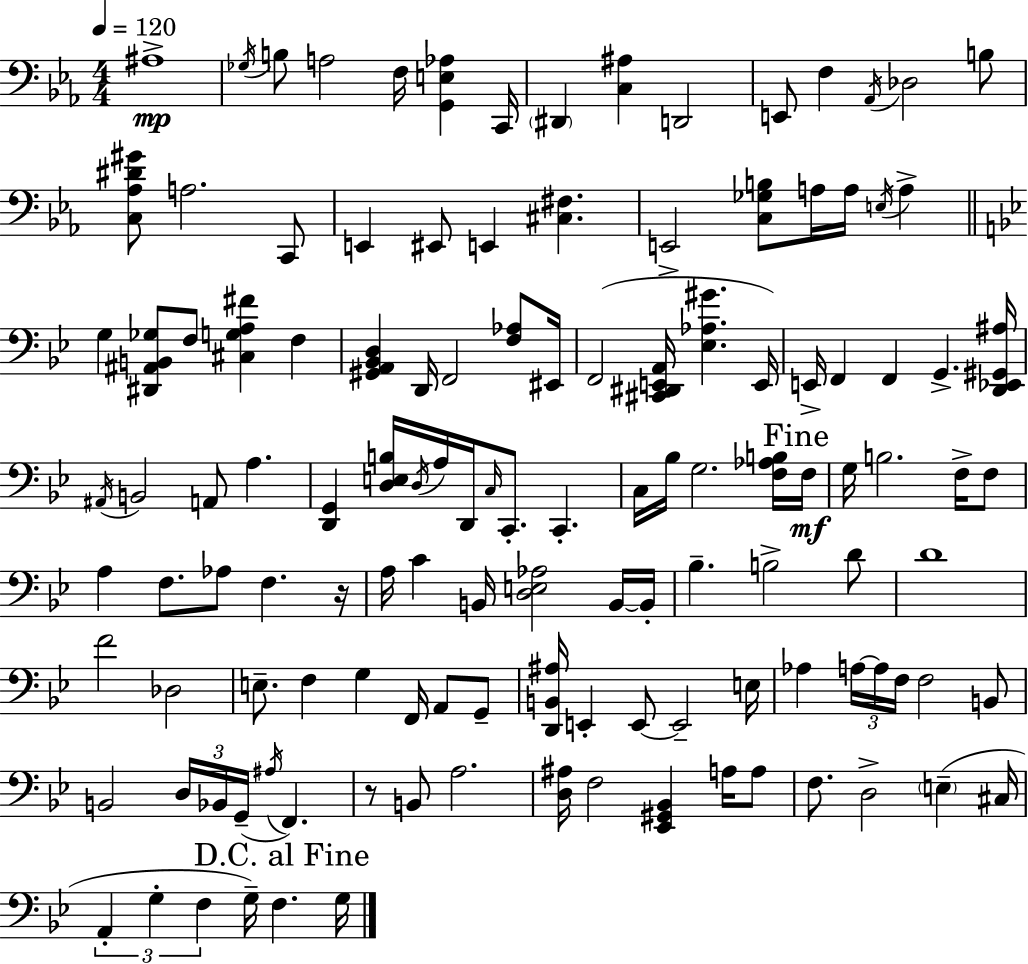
{
  \clef bass
  \numericTimeSignature
  \time 4/4
  \key ees \major
  \tempo 4 = 120
  ais1->\mp | \acciaccatura { ges16 } b8 a2 f16 <g, e aes>4 c,16 | \parenthesize dis,4 <c ais>4 d,2 | e,8 f4 \acciaccatura { aes,16 } des2 b8 | \break <c aes dis' gis'>8 a2. c,8 | e,4 eis,8 e,4 <cis fis>4. | e,2-> <c ges b>8 a16 a16 \acciaccatura { e16 } a4-> | \bar "||" \break \key g \minor g4 <dis, ais, b, ges>8 f8 <cis g a fis'>4 f4 | <gis, a, bes, d>4 d,16 f,2 <f aes>8 eis,16 | f,2( <cis, dis, e, a,>16 <ees aes gis'>4. e,16) | e,16-> f,4 f,4 g,4.-> <d, ees, gis, ais>16 | \break \acciaccatura { ais,16 } b,2 a,8 a4. | <d, g,>4 <d e b>16 \acciaccatura { d16 } a16 d,16 \grace { c16 } c,8.-. c,4.-. | c16 bes16 g2. <f aes b>16 f16\mf | \once \override Score.RehearsalMark.break-visibility = #begin-of-line-invisible \once \override Score.RehearsalMark.self-alignment-X = #RIGHT \mark "Fine" g16 b2. f16-> f8 | \break a4 f8. aes8 f4. r16 | a16 c'4 b,16 <d e aes>2 b,16~ b,16-. | bes4.-- b2-> d'8 | d'1 | \break f'2 des2 | e8.-- f4 g4 f,16 a,8 g,8-- | <d, b, ais>16 e,4-. e,8~ e,2-- e16 | aes4 \tuplet 3/2 { a16~ a16 f16 } f2 b,8 | \break b,2 \tuplet 3/2 { d16 bes,16 g,16--( } \acciaccatura { ais16 } f,4.) | r8 b,8 a2. | <d ais>16 f2 <ees, gis, bes,>4 a16 a8 | f8. d2-> \parenthesize e4--( cis16 | \break \tuplet 3/2 { a,4-. g4-. f4 } g16--) f4. g16 | \once \override Score.RehearsalMark.break-visibility = #begin-of-line-invisible \once \override Score.RehearsalMark.self-alignment-X = #RIGHT \mark "D.C. al Fine" \bar "|."
}